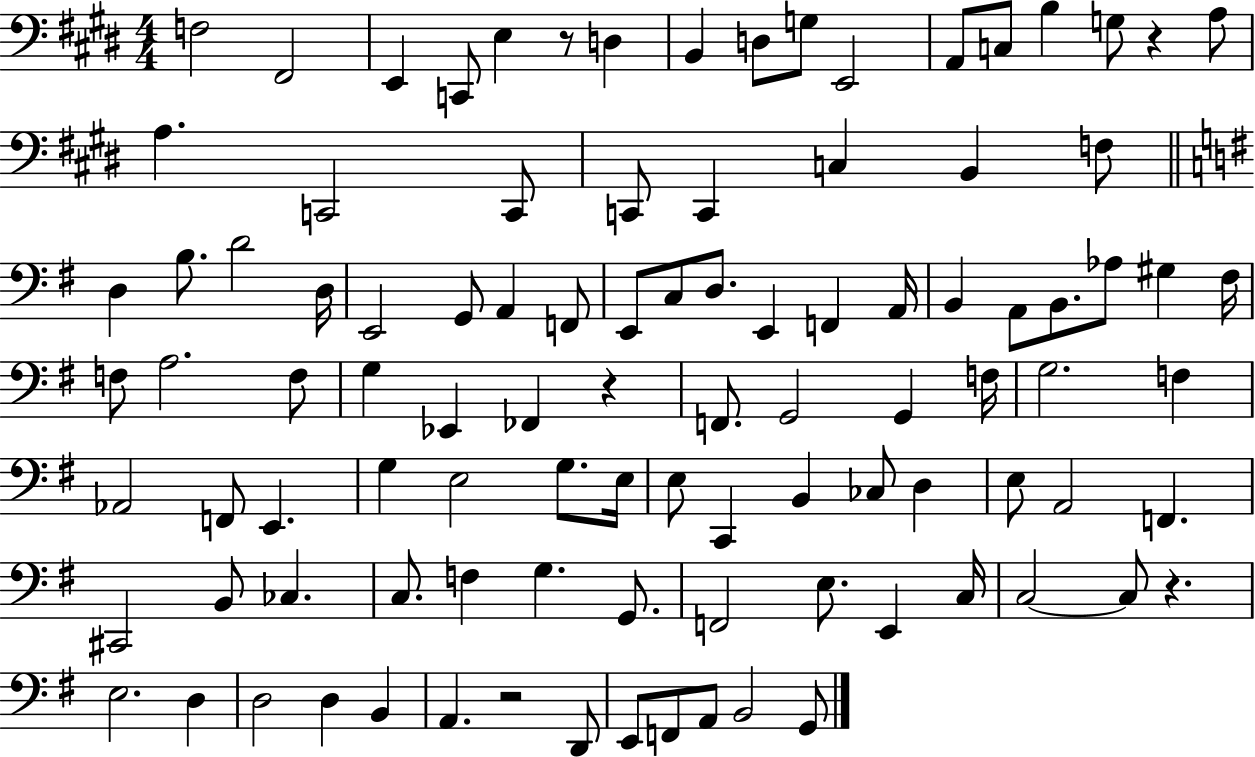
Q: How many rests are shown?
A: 5